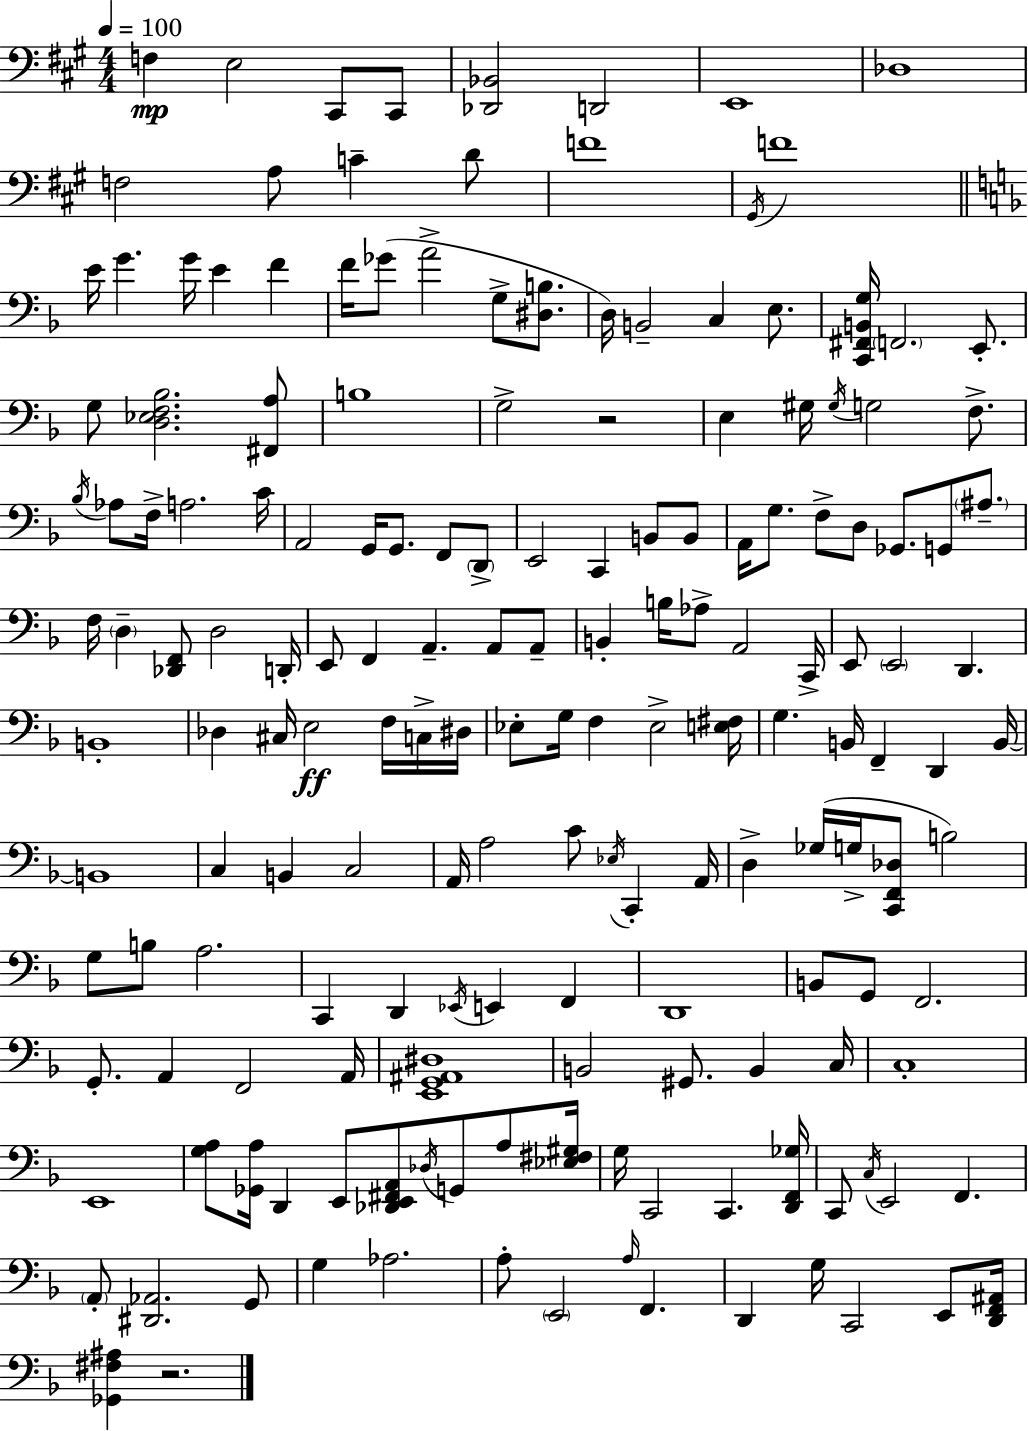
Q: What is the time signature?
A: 4/4